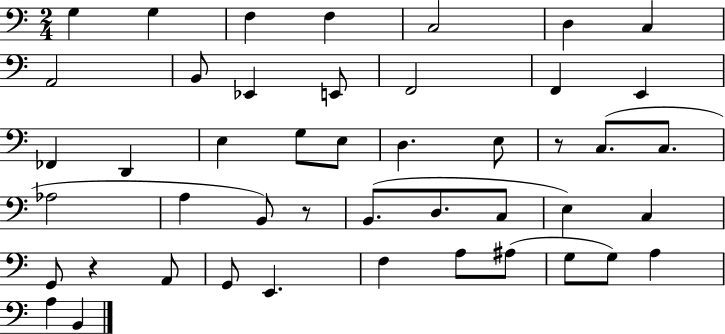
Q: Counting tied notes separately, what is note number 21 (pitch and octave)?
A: E3